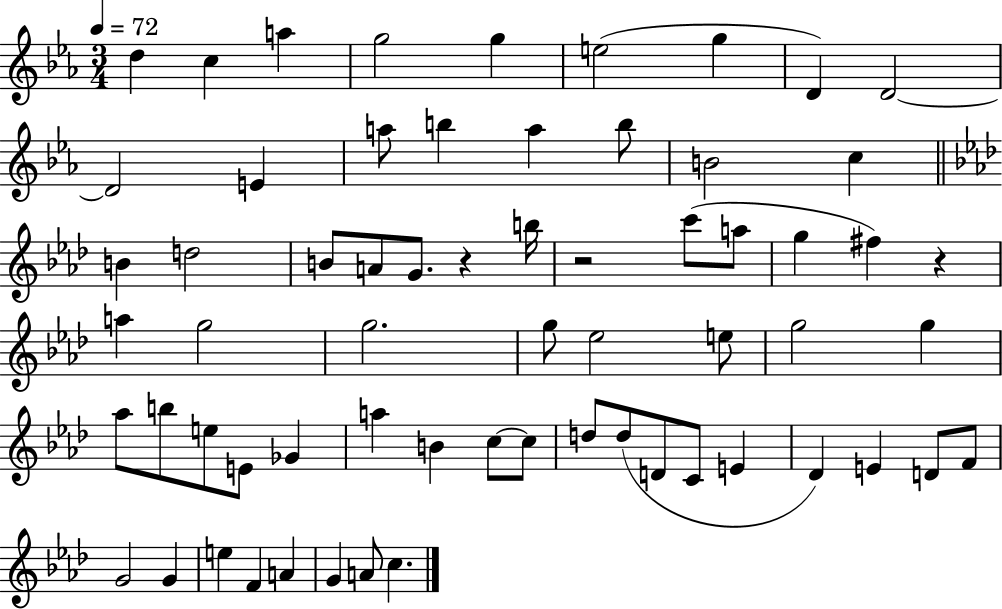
X:1
T:
M:3/4
L:1/8
Q:1/4=72
K:Eb
d2 c2 =a2 | g4 g2 | (=e4 g2 | D2) D4- |
D4 =E2 | =a =b2 =a2 =b | =B4 c2 ||
K:Ab
=B2 =d4 | =B =A G3/2 z2 =b/2 | z4 (c' =a | g2 ^f2) z2 |
=a2 g4 | g6 | g e4 =e | g4 g2 |
a =b =e =E _G2 | =a2 =B2 c- c | =d (=d =D C =E2 | D2) =E2 =D F |
G4 G2 | =e2 F2 =A2 | G2 =A c3 |]